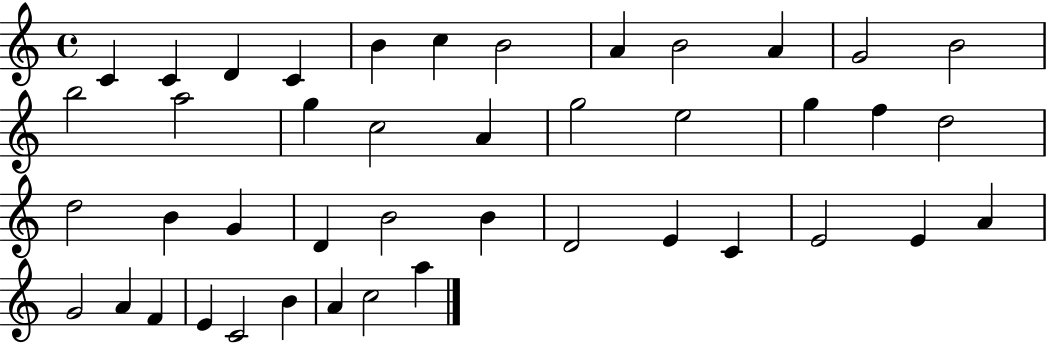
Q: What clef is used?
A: treble